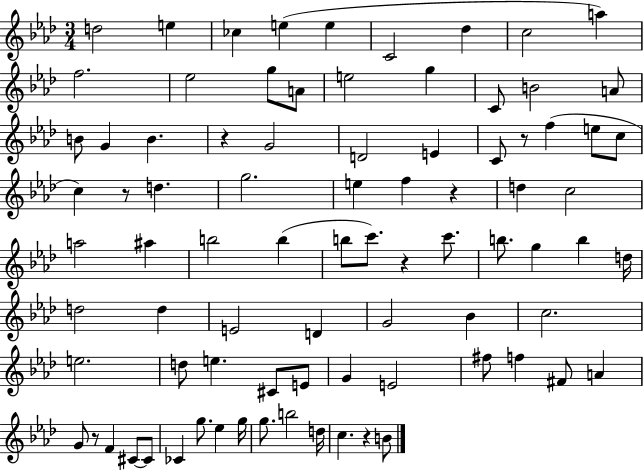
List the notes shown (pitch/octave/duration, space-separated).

D5/h E5/q Cb5/q E5/q E5/q C4/h Db5/q C5/h A5/q F5/h. Eb5/h G5/e A4/e E5/h G5/q C4/e B4/h A4/e B4/e G4/q B4/q. R/q G4/h D4/h E4/q C4/e R/e F5/q E5/e C5/e C5/q R/e D5/q. G5/h. E5/q F5/q R/q D5/q C5/h A5/h A#5/q B5/h B5/q B5/e C6/e. R/q C6/e. B5/e. G5/q B5/q D5/s D5/h D5/q E4/h D4/q G4/h Bb4/q C5/h. E5/h. D5/e E5/q. C#4/e E4/e G4/q E4/h F#5/e F5/q F#4/e A4/q G4/e R/e F4/q C#4/e C#4/e Cb4/q G5/e. Eb5/q G5/s G5/e. B5/h D5/s C5/q. R/q B4/e